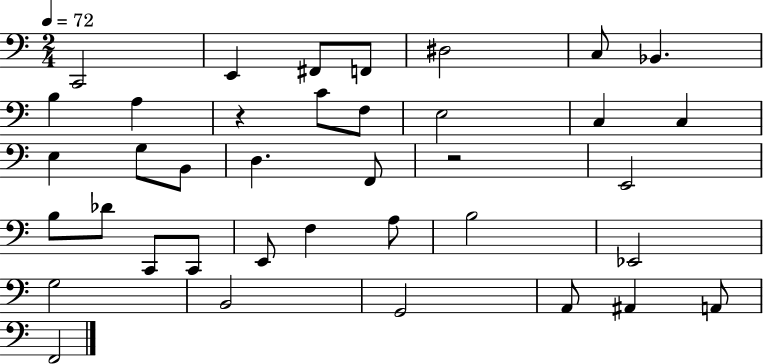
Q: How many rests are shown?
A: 2